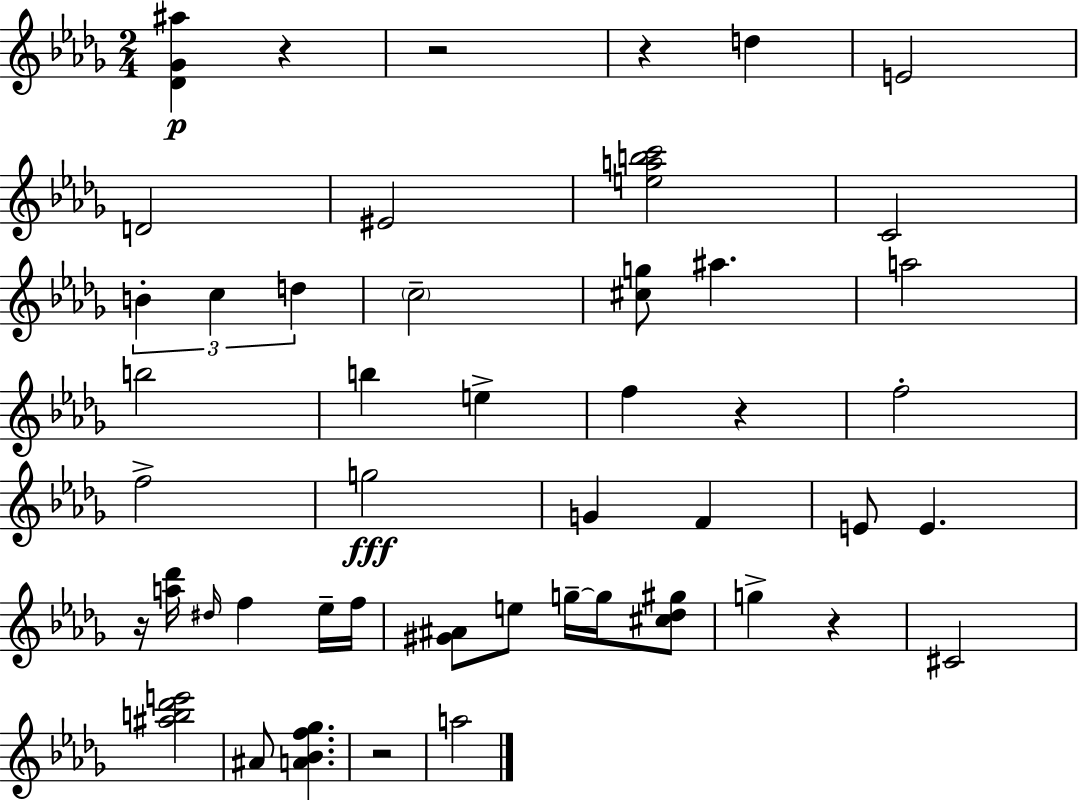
X:1
T:
M:2/4
L:1/8
K:Bbm
!p![DG^a]2 z2 | z4 | z2 =d2 | =E4 |
=D4 | ^E4 | [=e=a=bc']4 | C4 |
(3.=B2 c2 =d2 | !tenuto!c4 | [^c=g] ^a3 | =a4 |
=b4 | =b2 !accent!=e2 | f2 z2 | .f4 |
!accent!f4 | !fff!=g4 | =G2 F2 | =E =E3 |
z/2 [=ad']/2 {^d/2} f2 !tenuto!e/2 f/2 | [^G^A] =e !tenuto!=g/2- =g/2 [^cd^g] | !accent!=g2 z2 | ^C4 |
[^a=bd'=e']4 | ^A [=ABfg]3 | z4 | =a4 |]